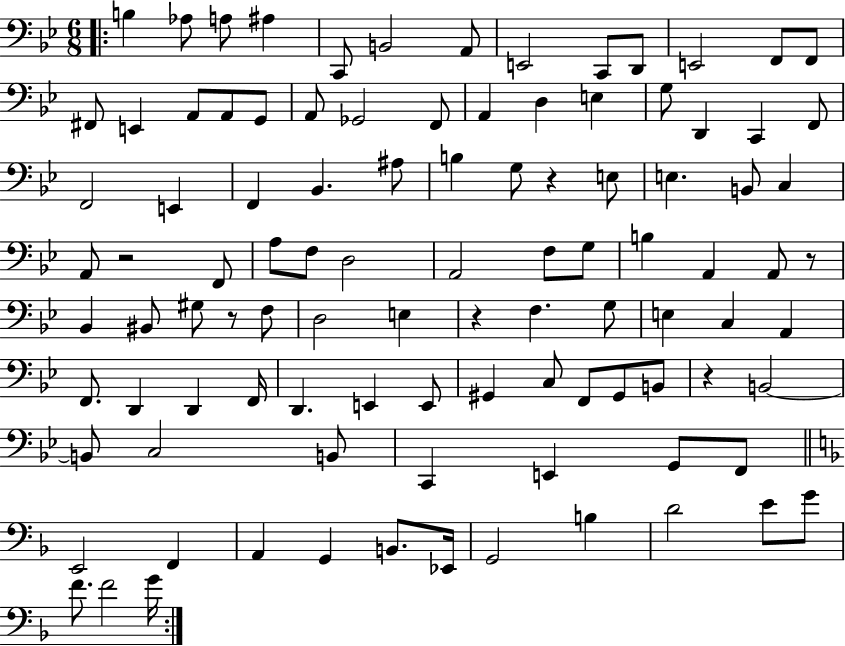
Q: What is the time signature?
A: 6/8